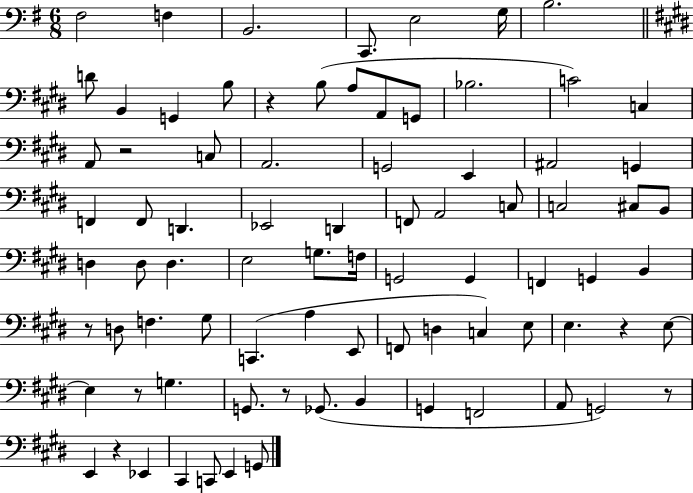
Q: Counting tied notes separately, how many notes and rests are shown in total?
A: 82